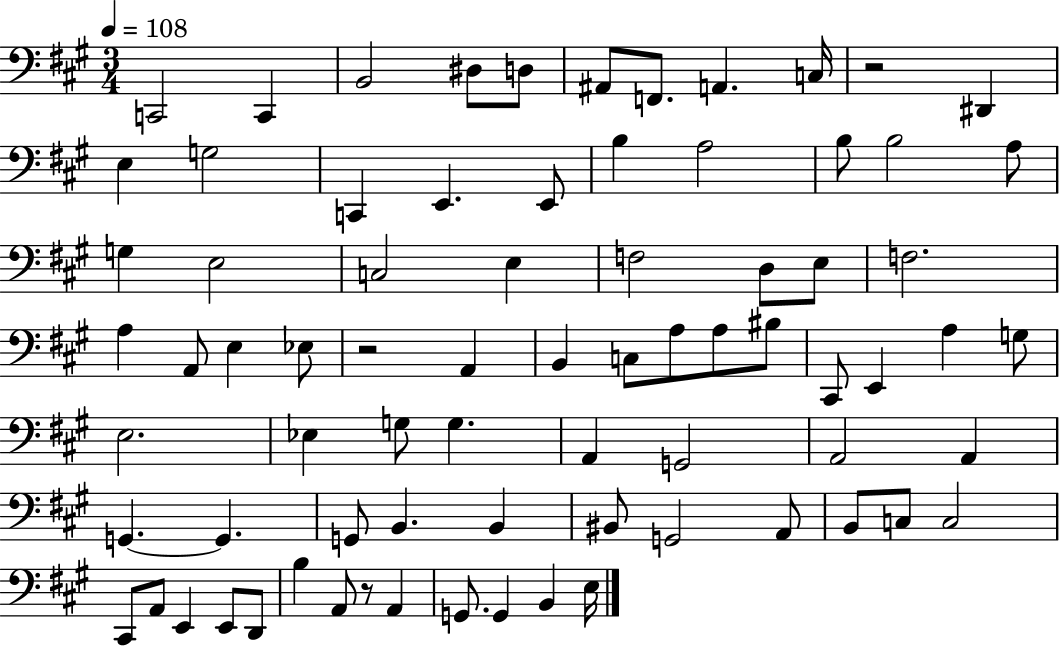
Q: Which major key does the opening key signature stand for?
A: A major